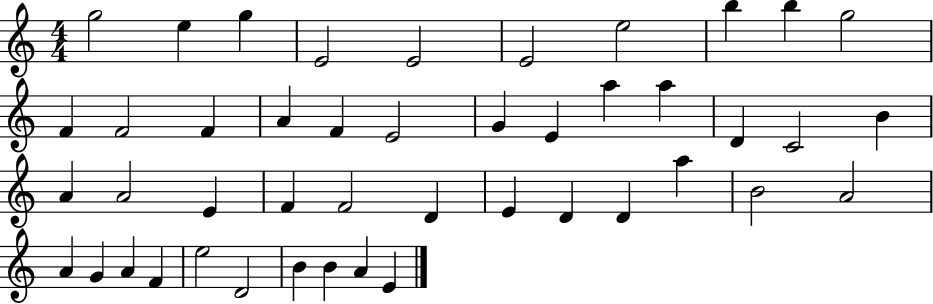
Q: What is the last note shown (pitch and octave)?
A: E4